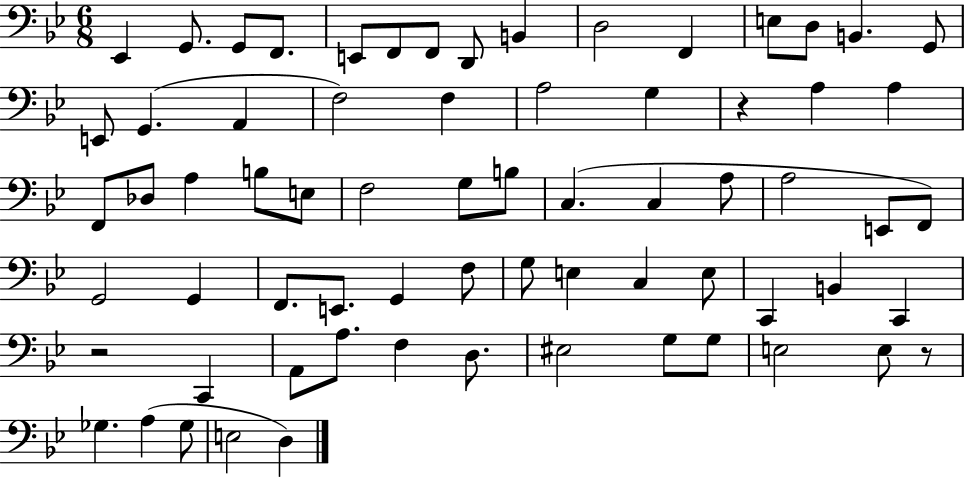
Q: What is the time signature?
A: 6/8